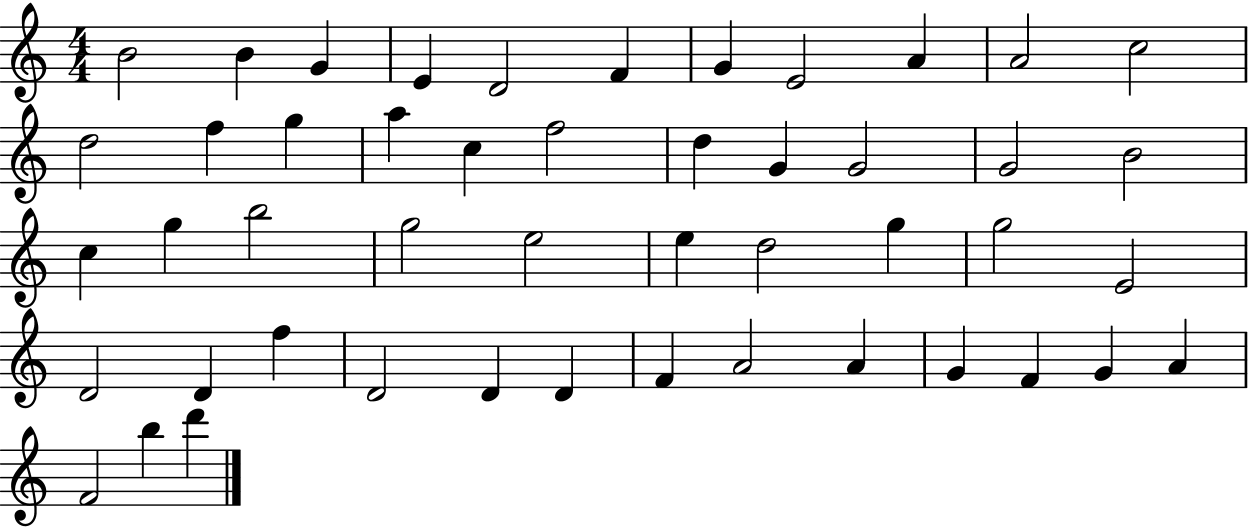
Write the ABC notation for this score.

X:1
T:
M:4/4
L:1/8
K:C
B4 B2 G2 | E2 D4 F2 | G2 E4 A2 | A4 c4 |
d4 f2 g2 | a2 c2 f4 | d2 G2 G4 | G4 B4 |
c2 g2 b4 | g4 e4 | e2 d4 g2 | g4 E4 |
D4 D2 f2 | D4 D2 D2 | F2 A4 A2 | G2 F2 G2 A2 |
F4 b2 d'2 |]